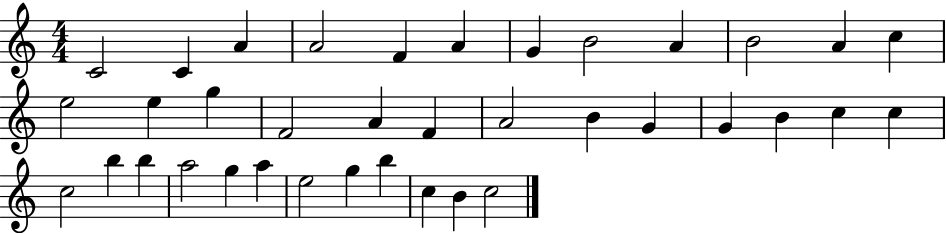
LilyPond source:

{
  \clef treble
  \numericTimeSignature
  \time 4/4
  \key c \major
  c'2 c'4 a'4 | a'2 f'4 a'4 | g'4 b'2 a'4 | b'2 a'4 c''4 | \break e''2 e''4 g''4 | f'2 a'4 f'4 | a'2 b'4 g'4 | g'4 b'4 c''4 c''4 | \break c''2 b''4 b''4 | a''2 g''4 a''4 | e''2 g''4 b''4 | c''4 b'4 c''2 | \break \bar "|."
}